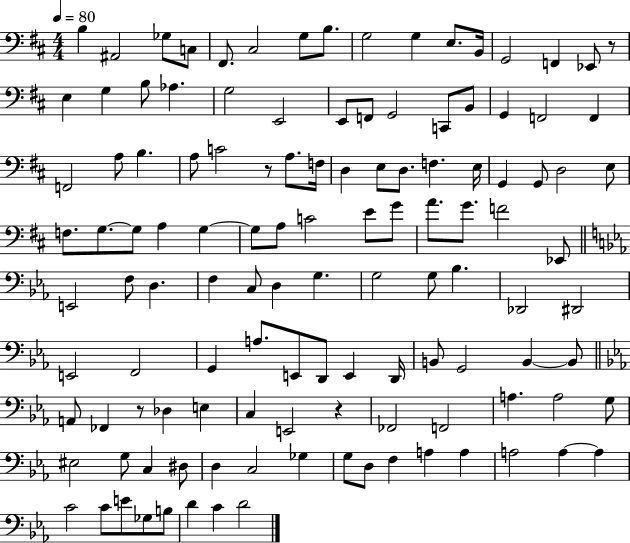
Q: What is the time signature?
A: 4/4